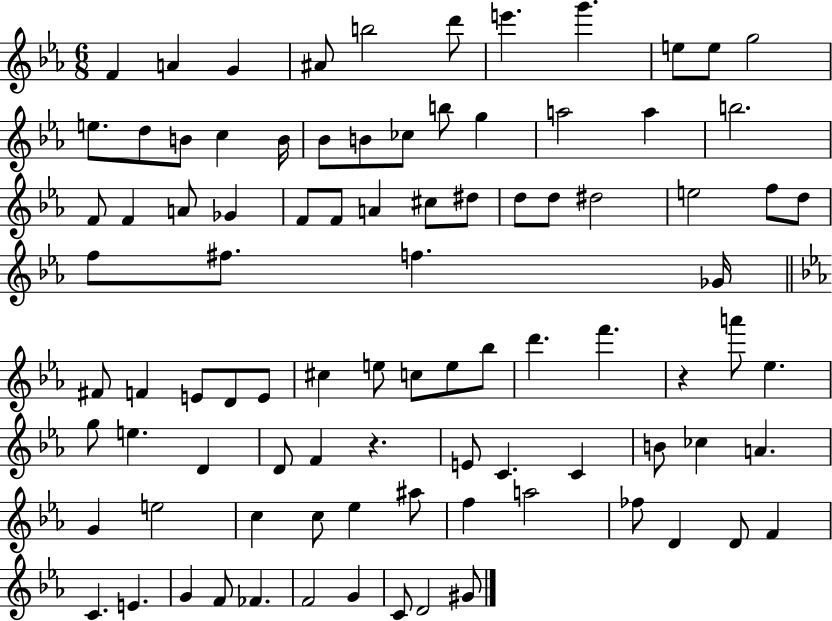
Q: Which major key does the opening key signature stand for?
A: Eb major